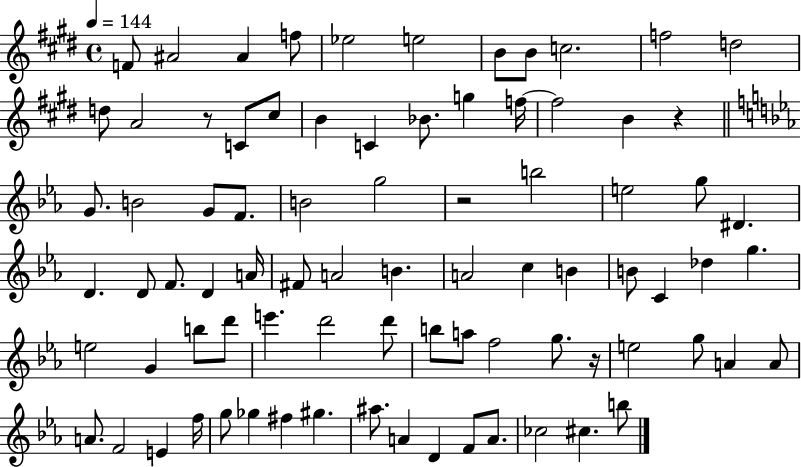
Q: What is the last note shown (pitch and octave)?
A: B5